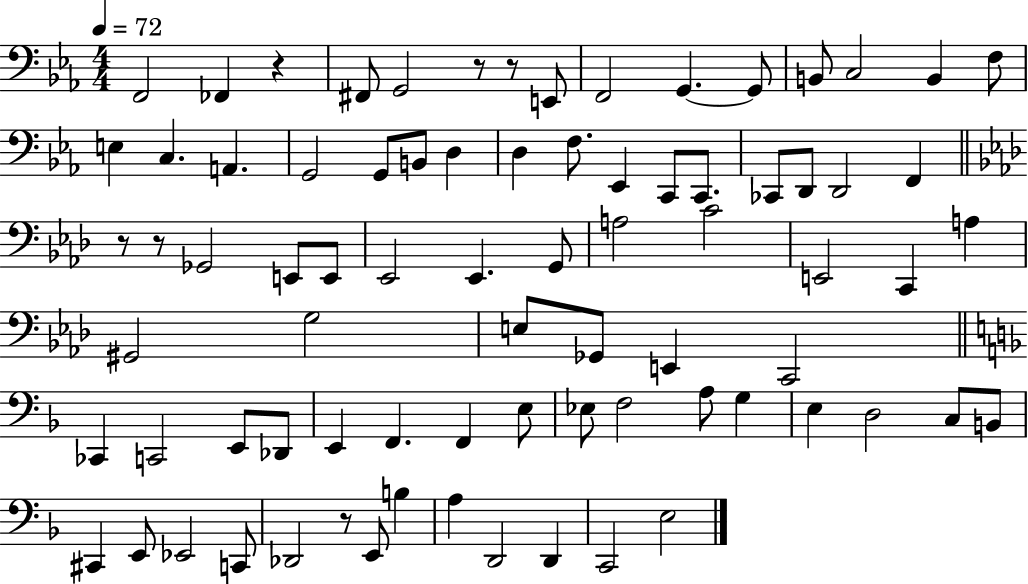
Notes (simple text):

F2/h Fb2/q R/q F#2/e G2/h R/e R/e E2/e F2/h G2/q. G2/e B2/e C3/h B2/q F3/e E3/q C3/q. A2/q. G2/h G2/e B2/e D3/q D3/q F3/e. Eb2/q C2/e C2/e. Cb2/e D2/e D2/h F2/q R/e R/e Gb2/h E2/e E2/e Eb2/h Eb2/q. G2/e A3/h C4/h E2/h C2/q A3/q G#2/h G3/h E3/e Gb2/e E2/q C2/h Cb2/q C2/h E2/e Db2/e E2/q F2/q. F2/q E3/e Eb3/e F3/h A3/e G3/q E3/q D3/h C3/e B2/e C#2/q E2/e Eb2/h C2/e Db2/h R/e E2/e B3/q A3/q D2/h D2/q C2/h E3/h